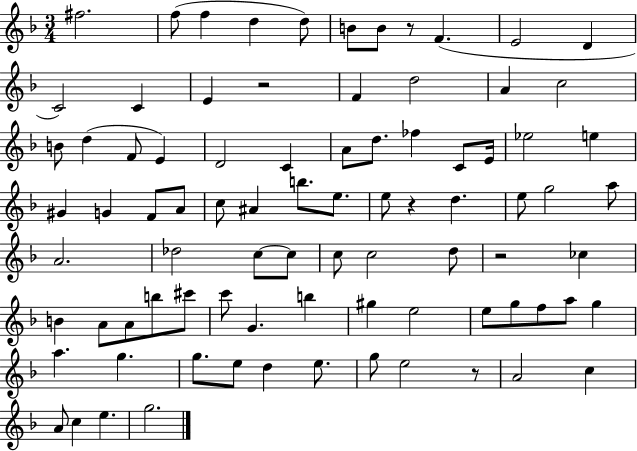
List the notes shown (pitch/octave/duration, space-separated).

F#5/h. F5/e F5/q D5/q D5/e B4/e B4/e R/e F4/q. E4/h D4/q C4/h C4/q E4/q R/h F4/q D5/h A4/q C5/h B4/e D5/q F4/e E4/q D4/h C4/q A4/e D5/e. Fb5/q C4/e E4/s Eb5/h E5/q G#4/q G4/q F4/e A4/e C5/e A#4/q B5/e. E5/e. E5/e R/q D5/q. E5/e G5/h A5/e A4/h. Db5/h C5/e C5/e C5/e C5/h D5/e R/h Cb5/q B4/q A4/e A4/e B5/e C#6/e C6/e G4/q. B5/q G#5/q E5/h E5/e G5/e F5/e A5/e G5/q A5/q. G5/q. G5/e. E5/e D5/q E5/e. G5/e E5/h R/e A4/h C5/q A4/e C5/q E5/q. G5/h.